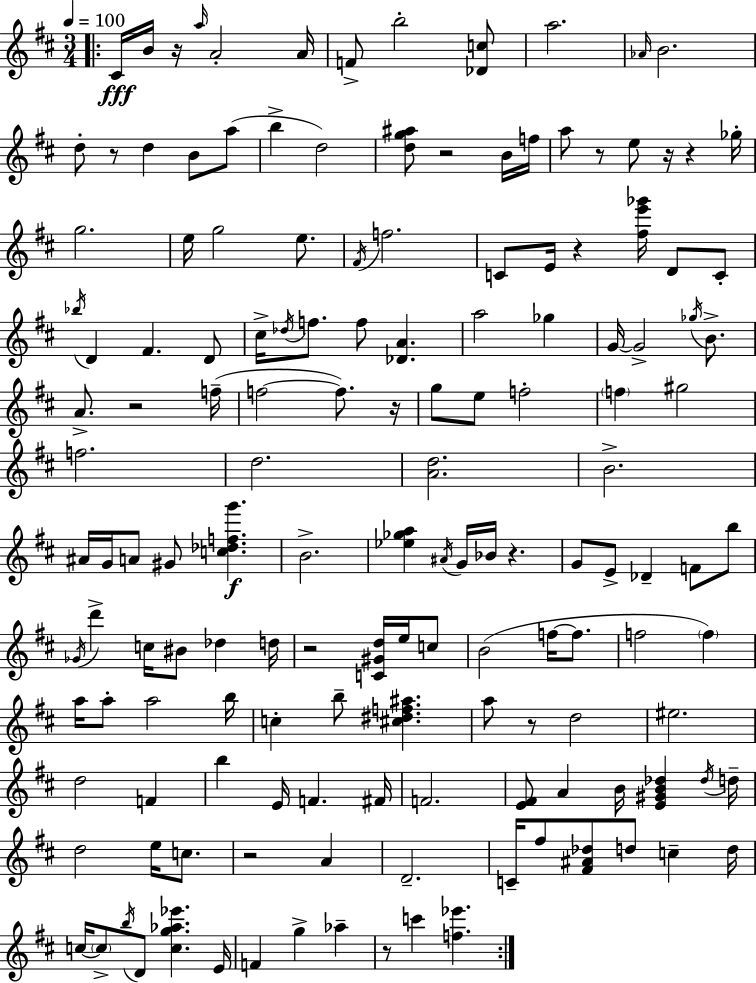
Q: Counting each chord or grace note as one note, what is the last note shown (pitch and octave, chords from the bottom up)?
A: [F5,Eb6]